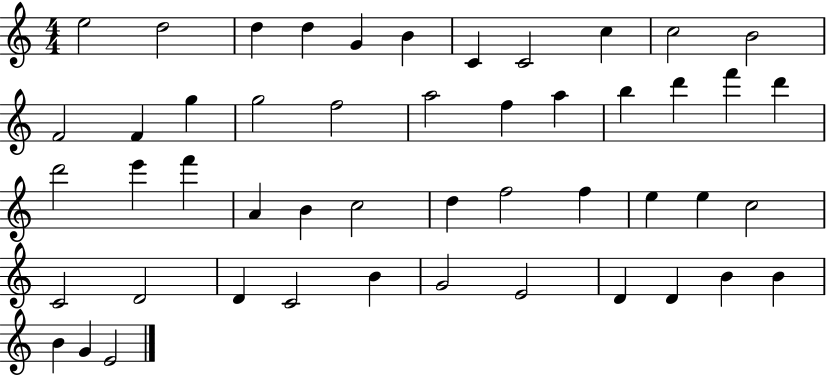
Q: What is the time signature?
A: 4/4